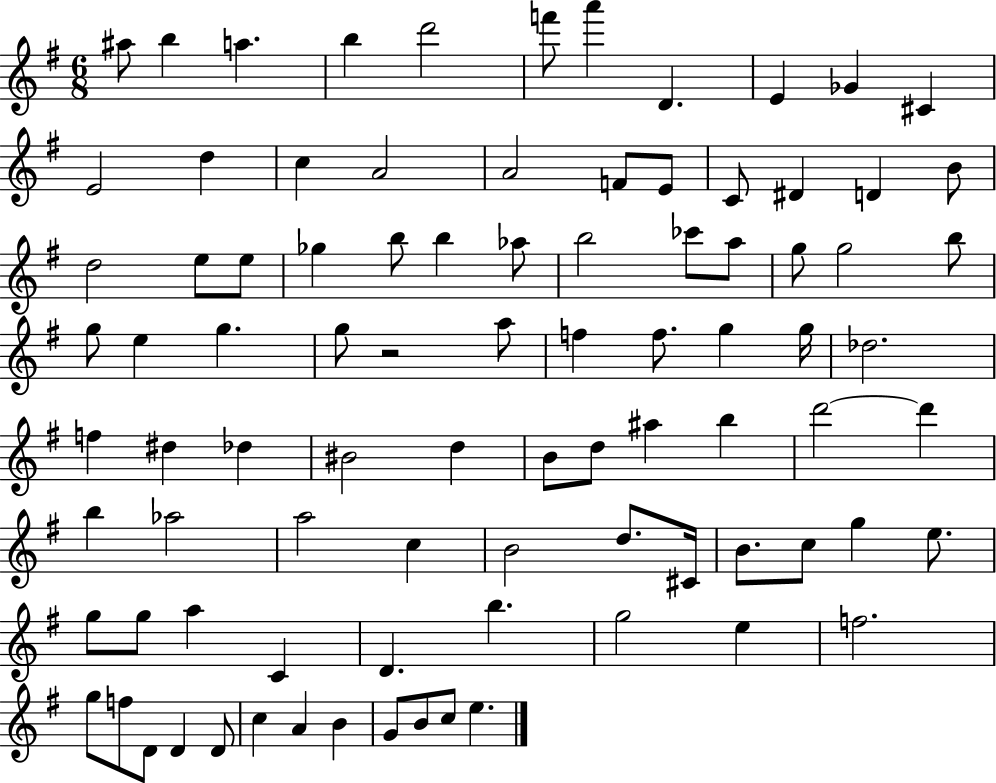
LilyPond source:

{
  \clef treble
  \numericTimeSignature
  \time 6/8
  \key g \major
  ais''8 b''4 a''4. | b''4 d'''2 | f'''8 a'''4 d'4. | e'4 ges'4 cis'4 | \break e'2 d''4 | c''4 a'2 | a'2 f'8 e'8 | c'8 dis'4 d'4 b'8 | \break d''2 e''8 e''8 | ges''4 b''8 b''4 aes''8 | b''2 ces'''8 a''8 | g''8 g''2 b''8 | \break g''8 e''4 g''4. | g''8 r2 a''8 | f''4 f''8. g''4 g''16 | des''2. | \break f''4 dis''4 des''4 | bis'2 d''4 | b'8 d''8 ais''4 b''4 | d'''2~ d'''4 | \break b''4 aes''2 | a''2 c''4 | b'2 d''8. cis'16 | b'8. c''8 g''4 e''8. | \break g''8 g''8 a''4 c'4 | d'4. b''4. | g''2 e''4 | f''2. | \break g''8 f''8 d'8 d'4 d'8 | c''4 a'4 b'4 | g'8 b'8 c''8 e''4. | \bar "|."
}